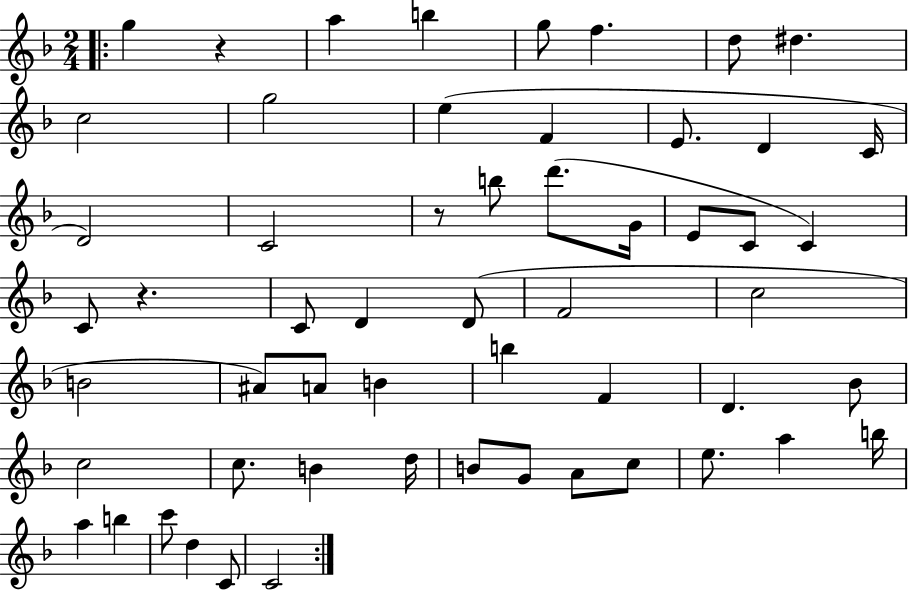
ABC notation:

X:1
T:
M:2/4
L:1/8
K:F
|: g2 z2 | a2 =b2 | g f3 | d ^d3 |
c4 | g4 | (e2 F2 | E3/2 D2 C/2 |
D4) | C4 | z =b (d'3/2 G/2 | E C C2) |
C z3 | C D2 (D | F4 | c4 |
=B4 | ^A) =A =B2 | =b2 F2 | D3 B |
c4 | c3/2 =B2 d/2 | =B G A c | e3/2 a2 =b/2 |
a2 =b2 | c' d2 C | C4 :|